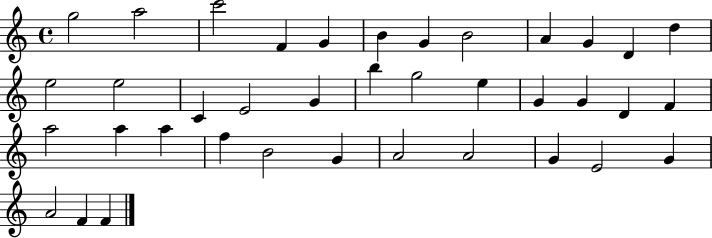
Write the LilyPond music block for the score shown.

{
  \clef treble
  \time 4/4
  \defaultTimeSignature
  \key c \major
  g''2 a''2 | c'''2 f'4 g'4 | b'4 g'4 b'2 | a'4 g'4 d'4 d''4 | \break e''2 e''2 | c'4 e'2 g'4 | b''4 g''2 e''4 | g'4 g'4 d'4 f'4 | \break a''2 a''4 a''4 | f''4 b'2 g'4 | a'2 a'2 | g'4 e'2 g'4 | \break a'2 f'4 f'4 | \bar "|."
}